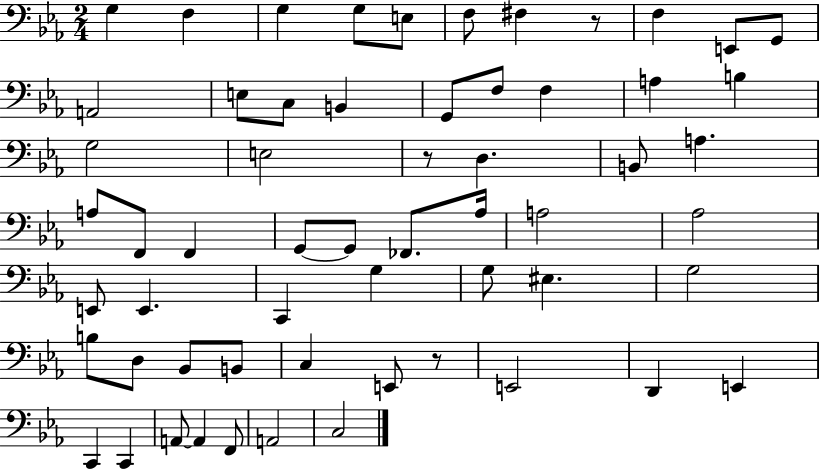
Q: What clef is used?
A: bass